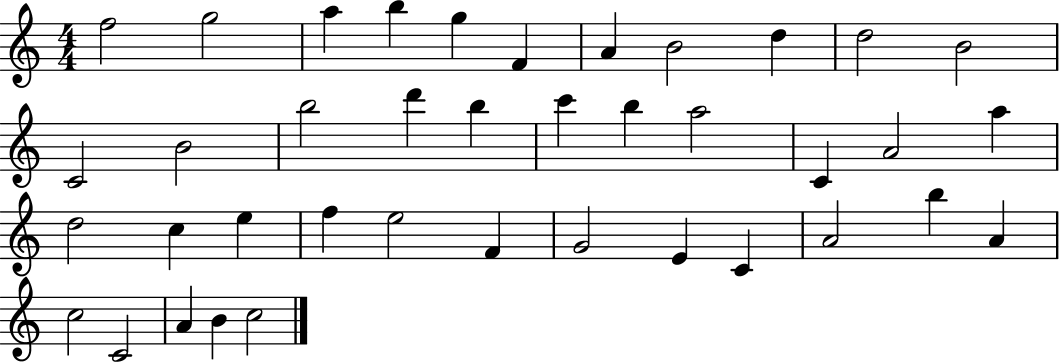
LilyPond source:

{
  \clef treble
  \numericTimeSignature
  \time 4/4
  \key c \major
  f''2 g''2 | a''4 b''4 g''4 f'4 | a'4 b'2 d''4 | d''2 b'2 | \break c'2 b'2 | b''2 d'''4 b''4 | c'''4 b''4 a''2 | c'4 a'2 a''4 | \break d''2 c''4 e''4 | f''4 e''2 f'4 | g'2 e'4 c'4 | a'2 b''4 a'4 | \break c''2 c'2 | a'4 b'4 c''2 | \bar "|."
}